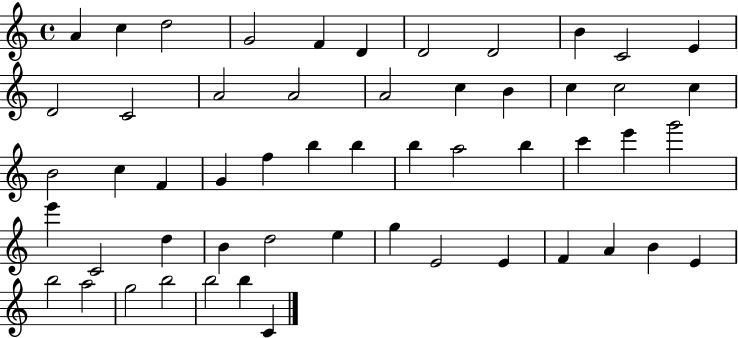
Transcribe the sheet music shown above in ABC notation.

X:1
T:
M:C
L:1/8
K:C
A2 c2 d4 | G4 F2 D2 | D4 D4 | B2 C4 E2 |
D4 C4 | A4 A4 | A4 c2 B2 | c2 c4 c2 |
B4 c2 F2 | G2 f2 b2 b2 | b2 a4 b2 | c'2 e'2 g'4 |
e'2 C4 d2 | B2 d4 e2 | g2 E4 E2 | F2 A2 B2 E2 |
b4 a4 | g4 b4 | b4 b2 C2 |]